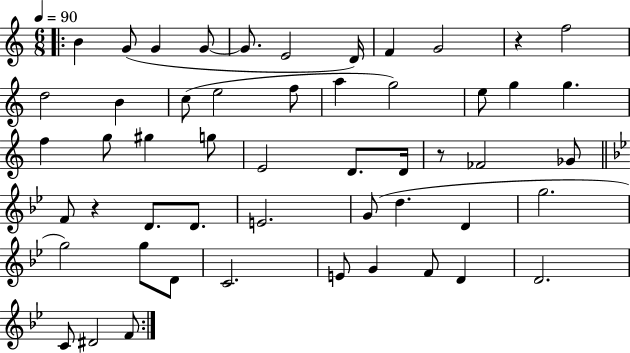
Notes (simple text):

B4/q G4/e G4/q G4/e G4/e. E4/h D4/s F4/q G4/h R/q F5/h D5/h B4/q C5/e E5/h F5/e A5/q G5/h E5/e G5/q G5/q. F5/q G5/e G#5/q G5/e E4/h D4/e. D4/s R/e Fb4/h Gb4/e F4/e R/q D4/e. D4/e. E4/h. G4/e D5/q. D4/q G5/h. G5/h G5/e D4/e C4/h. E4/e G4/q F4/e D4/q D4/h. C4/e D#4/h F4/e